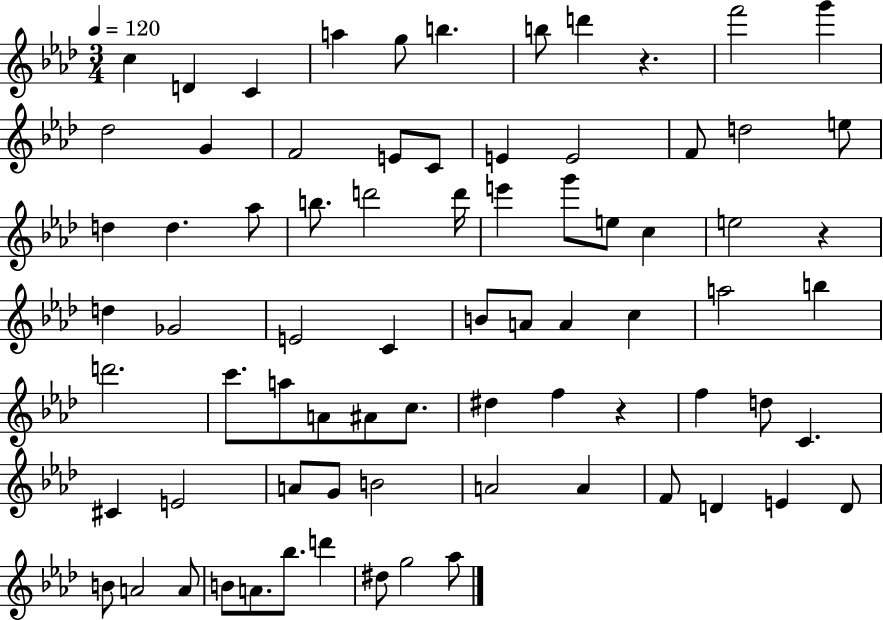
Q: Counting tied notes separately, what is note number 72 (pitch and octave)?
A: G5